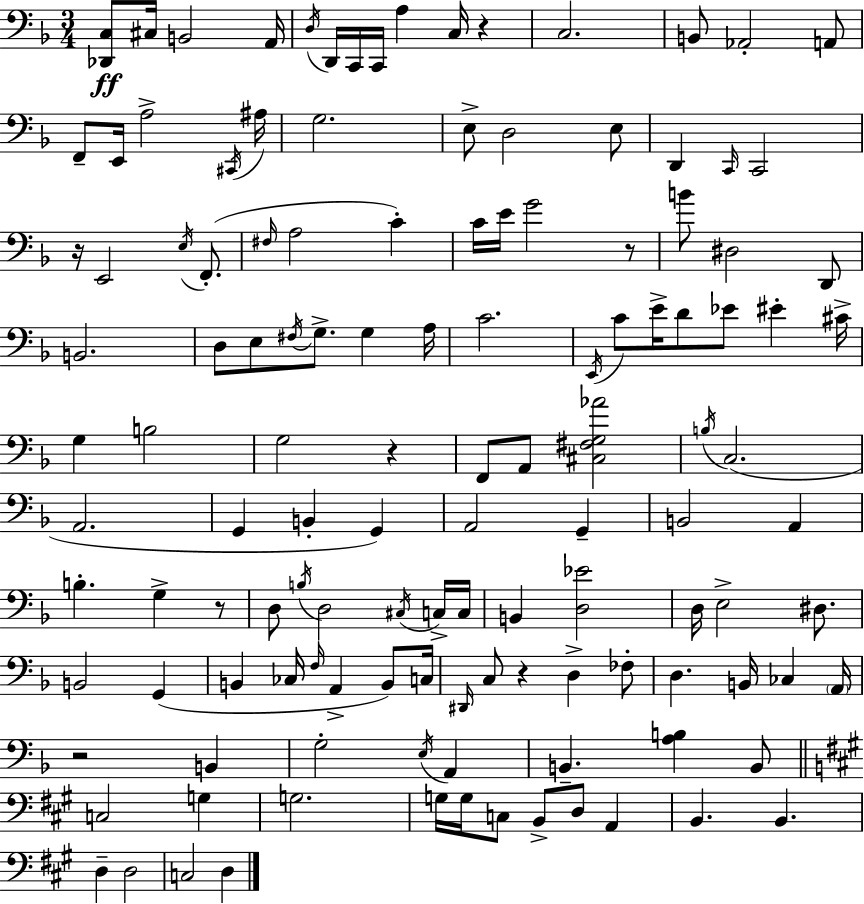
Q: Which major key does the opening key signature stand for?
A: F major